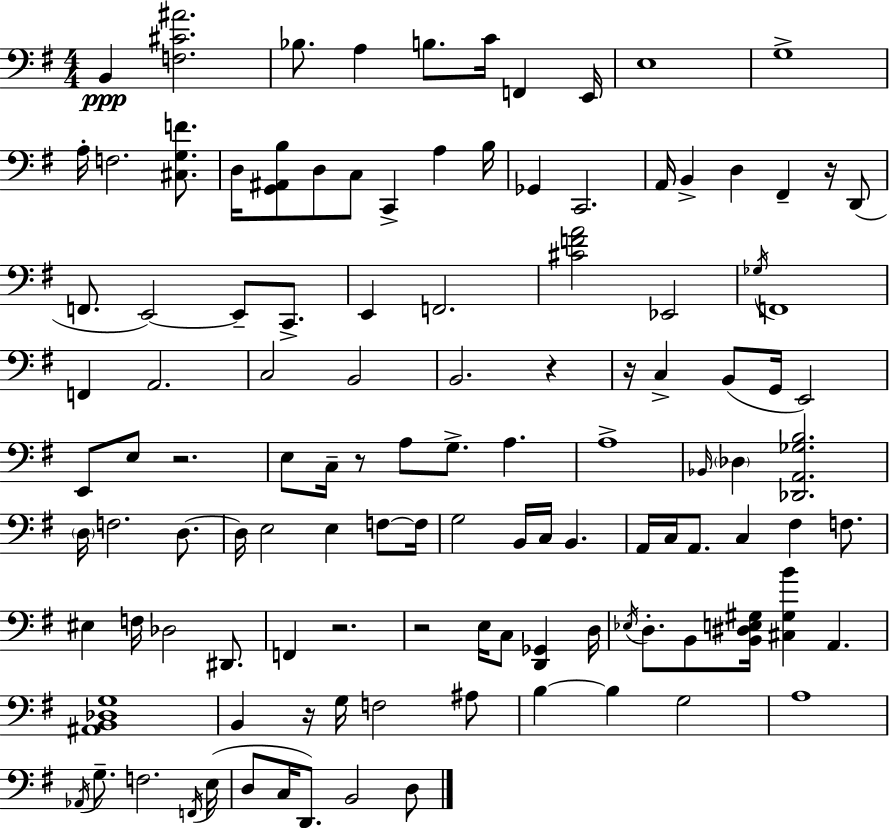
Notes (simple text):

B2/q [F3,C#4,A#4]/h. Bb3/e. A3/q B3/e. C4/s F2/q E2/s E3/w G3/w A3/s F3/h. [C#3,G3,F4]/e. D3/s [G2,A#2,B3]/e D3/e C3/e C2/q A3/q B3/s Gb2/q C2/h. A2/s B2/q D3/q F#2/q R/s D2/e F2/e. E2/h E2/e C2/e. E2/q F2/h. [C#4,F4,A4]/h Eb2/h {Gb3/s} F2/w F2/q A2/h. C3/h B2/h B2/h. R/q R/s C3/q B2/e G2/s E2/h E2/e E3/e R/h. E3/e C3/s R/e A3/e G3/e. A3/q. A3/w {Bb2/s} Db3/q [Db2,A2,Gb3,B3]/h. D3/s F3/h. D3/e. D3/s E3/h E3/q F3/e F3/s G3/h B2/s C3/s B2/q. A2/s C3/s A2/e. C3/q F#3/q F3/e. E#3/q F3/s Db3/h D#2/e. F2/q R/h. R/h E3/s C3/e [D2,Gb2]/q D3/s {Eb3/s} D3/e. B2/e [B2,D#3,E3,G#3]/s [C#3,G#3,B4]/q A2/q. [A#2,B2,Db3,G3]/w B2/q R/s G3/s F3/h A#3/e B3/q B3/q G3/h A3/w {Ab2/s} G3/e. F3/h. {F2/s} E3/s D3/e C3/s D2/e. B2/h D3/e